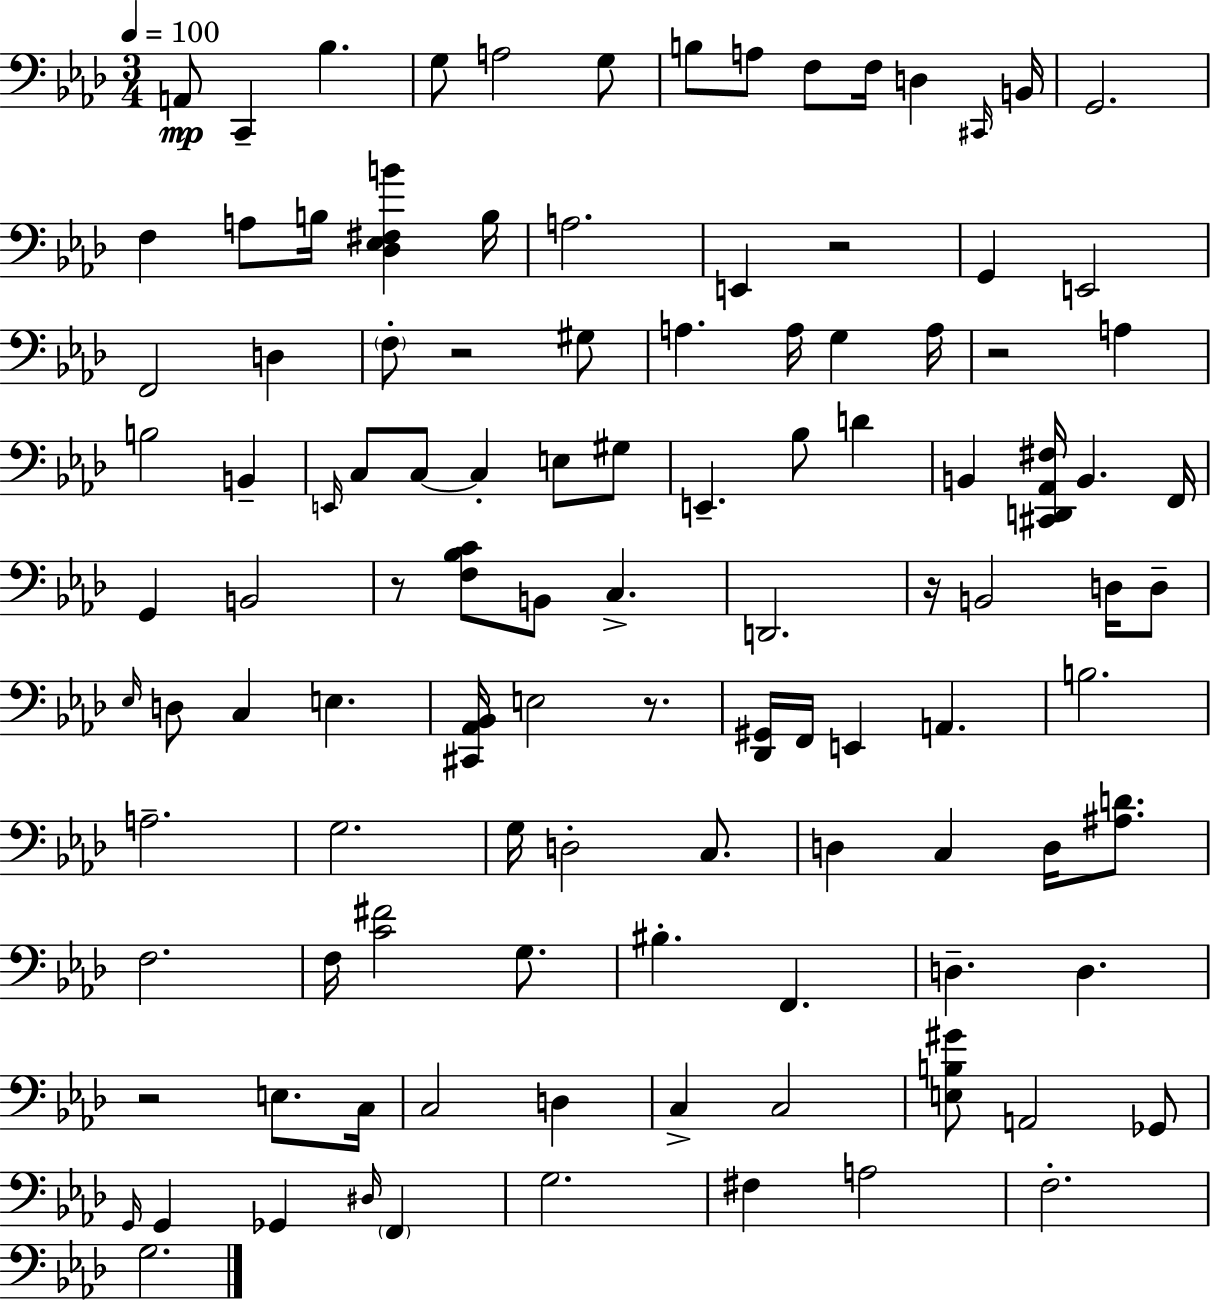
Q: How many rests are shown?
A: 7